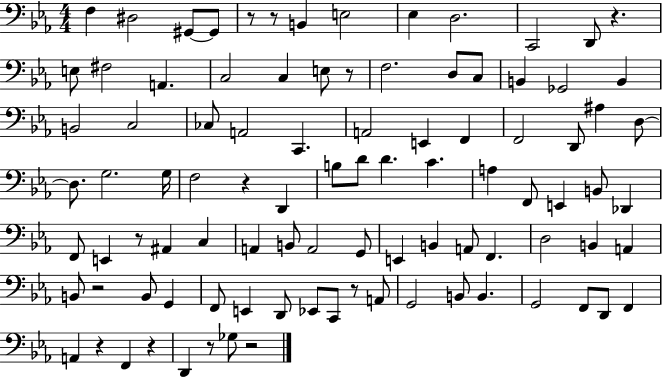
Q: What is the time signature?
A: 4/4